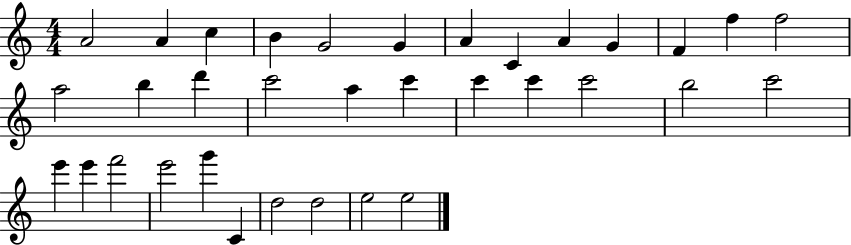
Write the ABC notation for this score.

X:1
T:
M:4/4
L:1/8
K:C
A4 A2 c2 | B2 G4 G2 | A2 C2 A2 G2 | F2 f2 f4 |
a4 b2 d'2 | c'4 a2 c'2 | c'2 c'2 c'4 | b4 c'4 |
e'2 e'2 f'4 | e'4 g'2 C2 | d4 d4 | e4 e4 |]